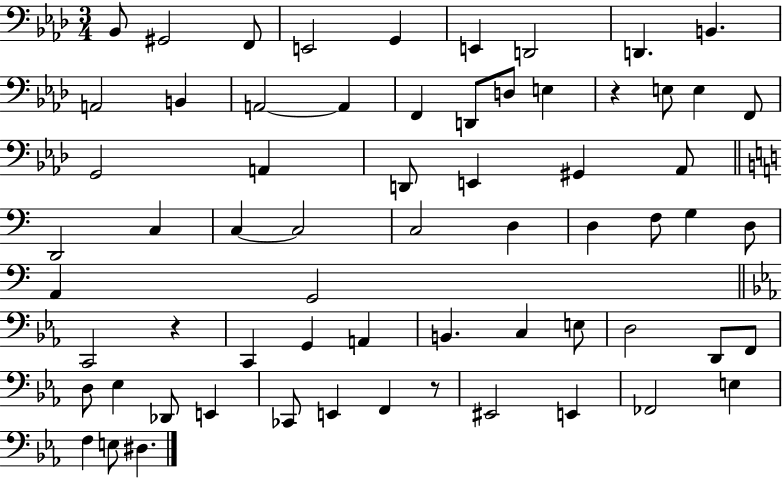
{
  \clef bass
  \numericTimeSignature
  \time 3/4
  \key aes \major
  bes,8 gis,2 f,8 | e,2 g,4 | e,4 d,2 | d,4. b,4. | \break a,2 b,4 | a,2~ a,4 | f,4 d,8 d8 e4 | r4 e8 e4 f,8 | \break g,2 a,4 | d,8 e,4 gis,4 aes,8 | \bar "||" \break \key c \major d,2 c4 | c4~ c2 | c2 d4 | d4 f8 g4 d8 | \break a,4 g,2 | \bar "||" \break \key ees \major c,2 r4 | c,4 g,4 a,4 | b,4. c4 e8 | d2 d,8 f,8 | \break d8 ees4 des,8 e,4 | ces,8 e,4 f,4 r8 | eis,2 e,4 | fes,2 e4 | \break f4 e8 dis4. | \bar "|."
}